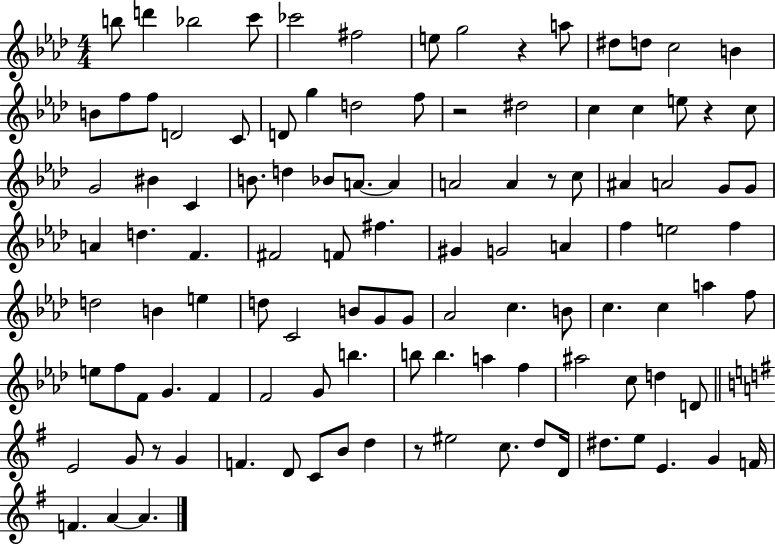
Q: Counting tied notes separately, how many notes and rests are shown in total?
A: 111